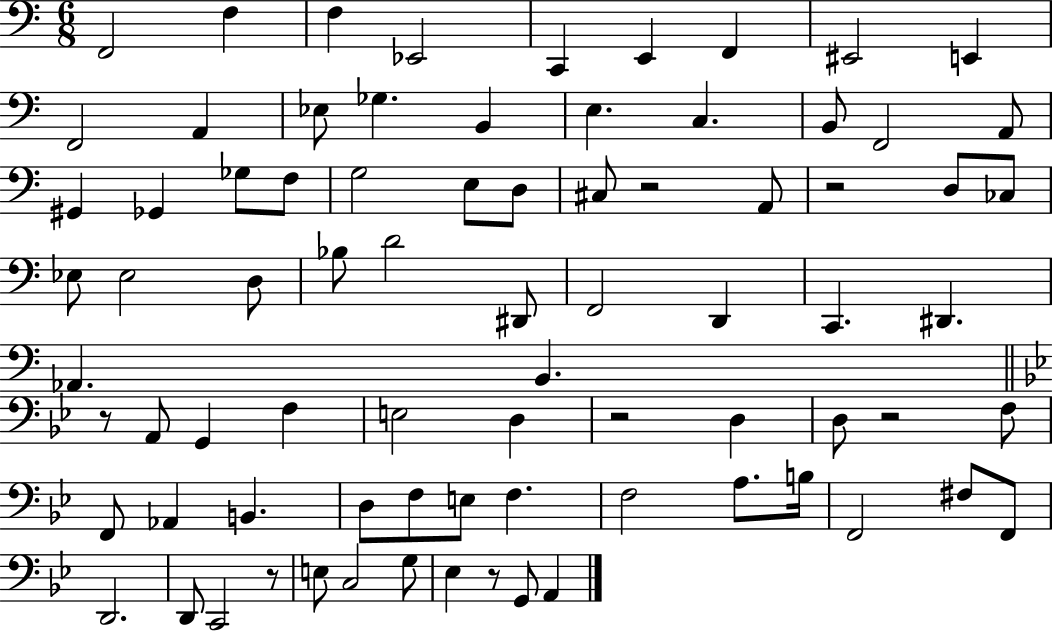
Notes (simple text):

F2/h F3/q F3/q Eb2/h C2/q E2/q F2/q E#2/h E2/q F2/h A2/q Eb3/e Gb3/q. B2/q E3/q. C3/q. B2/e F2/h A2/e G#2/q Gb2/q Gb3/e F3/e G3/h E3/e D3/e C#3/e R/h A2/e R/h D3/e Cb3/e Eb3/e Eb3/h D3/e Bb3/e D4/h D#2/e F2/h D2/q C2/q. D#2/q. Ab2/q. B2/q. R/e A2/e G2/q F3/q E3/h D3/q R/h D3/q D3/e R/h F3/e F2/e Ab2/q B2/q. D3/e F3/e E3/e F3/q. F3/h A3/e. B3/s F2/h F#3/e F2/e D2/h. D2/e C2/h R/e E3/e C3/h G3/e Eb3/q R/e G2/e A2/q